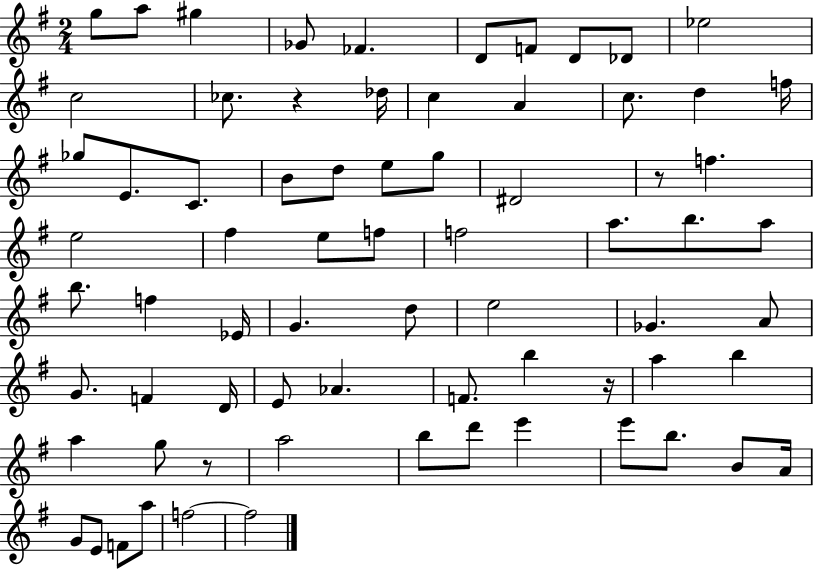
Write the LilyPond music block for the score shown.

{
  \clef treble
  \numericTimeSignature
  \time 2/4
  \key g \major
  g''8 a''8 gis''4 | ges'8 fes'4. | d'8 f'8 d'8 des'8 | ees''2 | \break c''2 | ces''8. r4 des''16 | c''4 a'4 | c''8. d''4 f''16 | \break ges''8 e'8. c'8. | b'8 d''8 e''8 g''8 | dis'2 | r8 f''4. | \break e''2 | fis''4 e''8 f''8 | f''2 | a''8. b''8. a''8 | \break b''8. f''4 ees'16 | g'4. d''8 | e''2 | ges'4. a'8 | \break g'8. f'4 d'16 | e'8 aes'4. | f'8. b''4 r16 | a''4 b''4 | \break a''4 g''8 r8 | a''2 | b''8 d'''8 e'''4 | e'''8 b''8. b'8 a'16 | \break g'8 e'8 f'8 a''8 | f''2~ | f''2 | \bar "|."
}